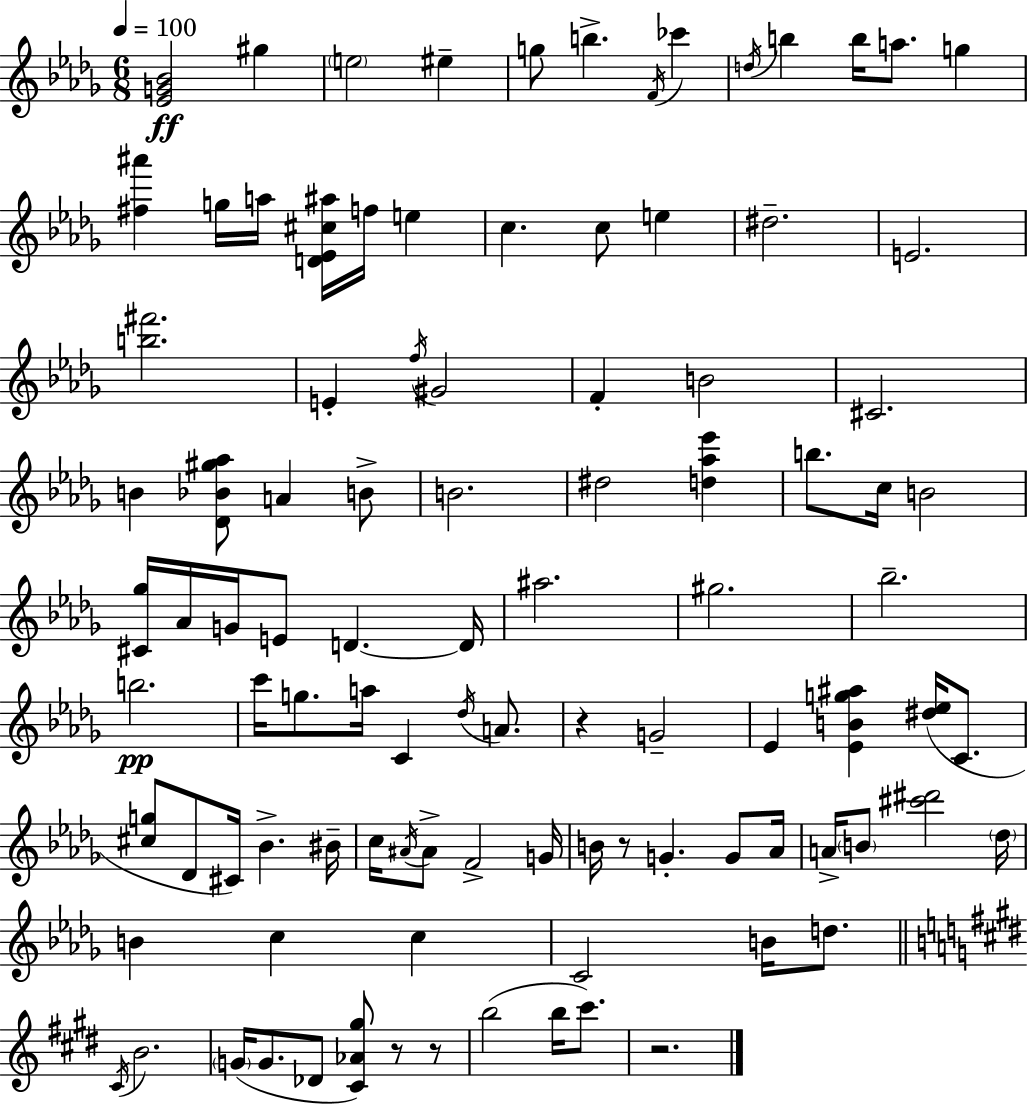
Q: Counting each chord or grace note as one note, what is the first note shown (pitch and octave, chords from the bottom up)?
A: [Eb4,G4,Bb4]